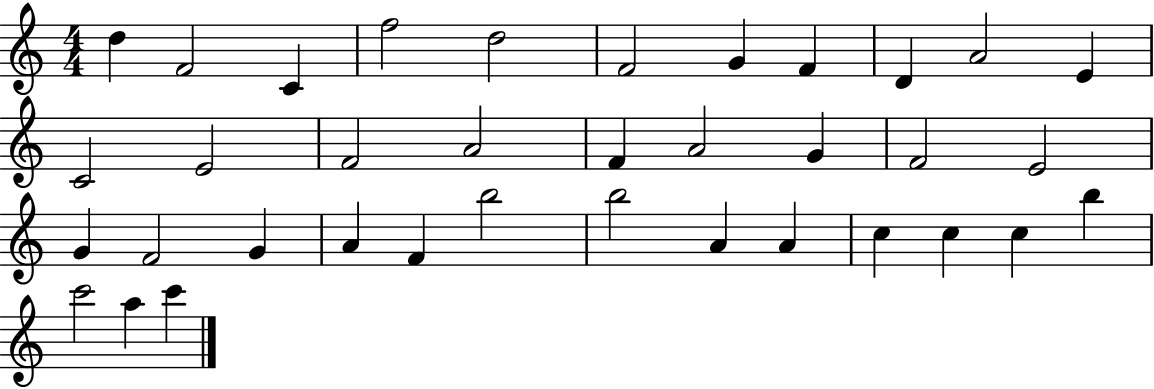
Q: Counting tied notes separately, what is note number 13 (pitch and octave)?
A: E4